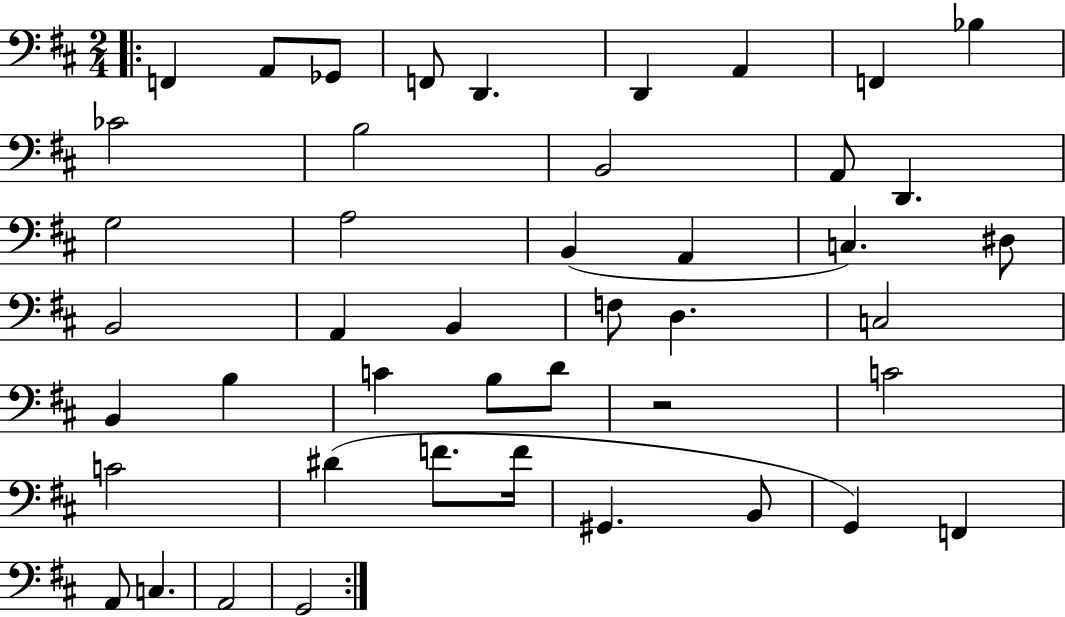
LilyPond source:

{
  \clef bass
  \numericTimeSignature
  \time 2/4
  \key d \major
  \repeat volta 2 { \bar ".|:" f,4 a,8 ges,8 | f,8 d,4. | d,4 a,4 | f,4 bes4 | \break ces'2 | b2 | b,2 | a,8 d,4. | \break g2 | a2 | b,4( a,4 | c4.) dis8 | \break b,2 | a,4 b,4 | f8 d4. | c2 | \break b,4 b4 | c'4 b8 d'8 | r2 | c'2 | \break c'2 | dis'4( f'8. f'16 | gis,4. b,8 | g,4) f,4 | \break a,8 c4. | a,2 | g,2 | }
}